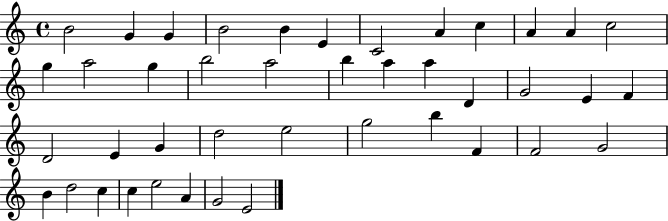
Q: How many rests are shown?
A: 0